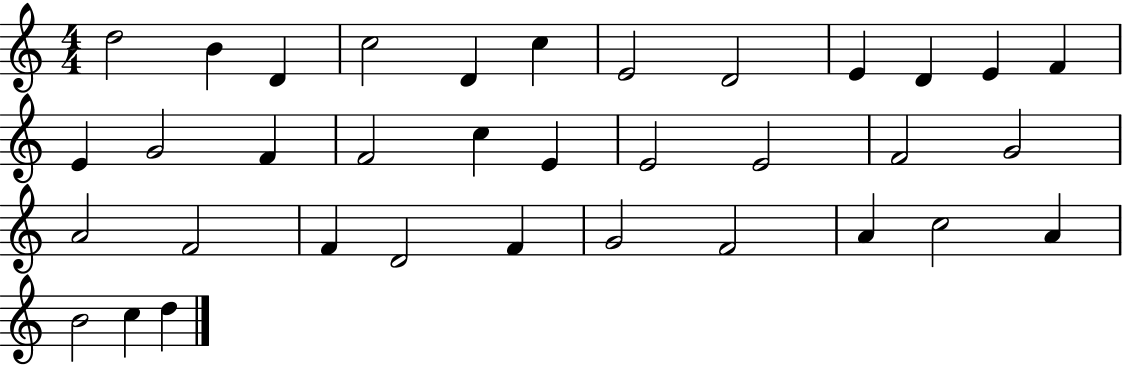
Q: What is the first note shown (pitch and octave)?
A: D5